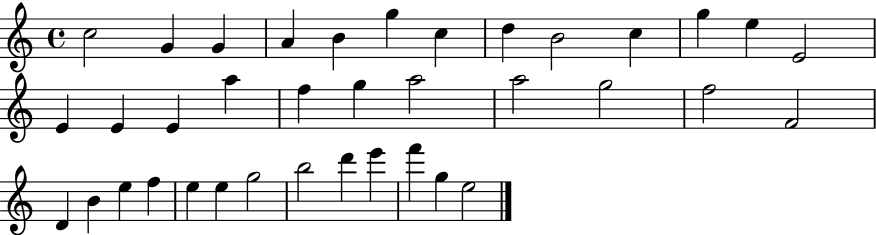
C5/h G4/q G4/q A4/q B4/q G5/q C5/q D5/q B4/h C5/q G5/q E5/q E4/h E4/q E4/q E4/q A5/q F5/q G5/q A5/h A5/h G5/h F5/h F4/h D4/q B4/q E5/q F5/q E5/q E5/q G5/h B5/h D6/q E6/q F6/q G5/q E5/h